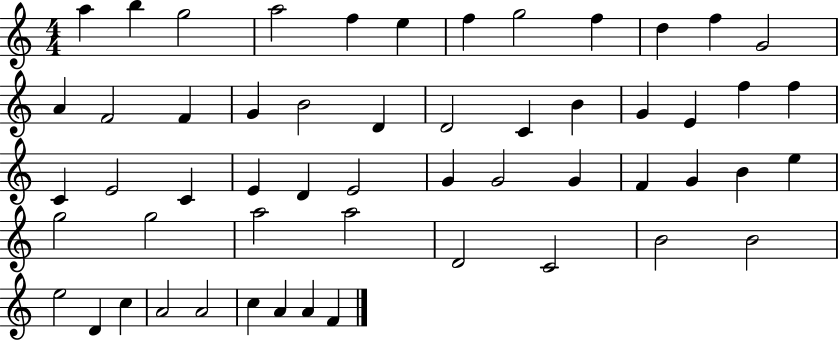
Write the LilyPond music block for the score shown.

{
  \clef treble
  \numericTimeSignature
  \time 4/4
  \key c \major
  a''4 b''4 g''2 | a''2 f''4 e''4 | f''4 g''2 f''4 | d''4 f''4 g'2 | \break a'4 f'2 f'4 | g'4 b'2 d'4 | d'2 c'4 b'4 | g'4 e'4 f''4 f''4 | \break c'4 e'2 c'4 | e'4 d'4 e'2 | g'4 g'2 g'4 | f'4 g'4 b'4 e''4 | \break g''2 g''2 | a''2 a''2 | d'2 c'2 | b'2 b'2 | \break e''2 d'4 c''4 | a'2 a'2 | c''4 a'4 a'4 f'4 | \bar "|."
}